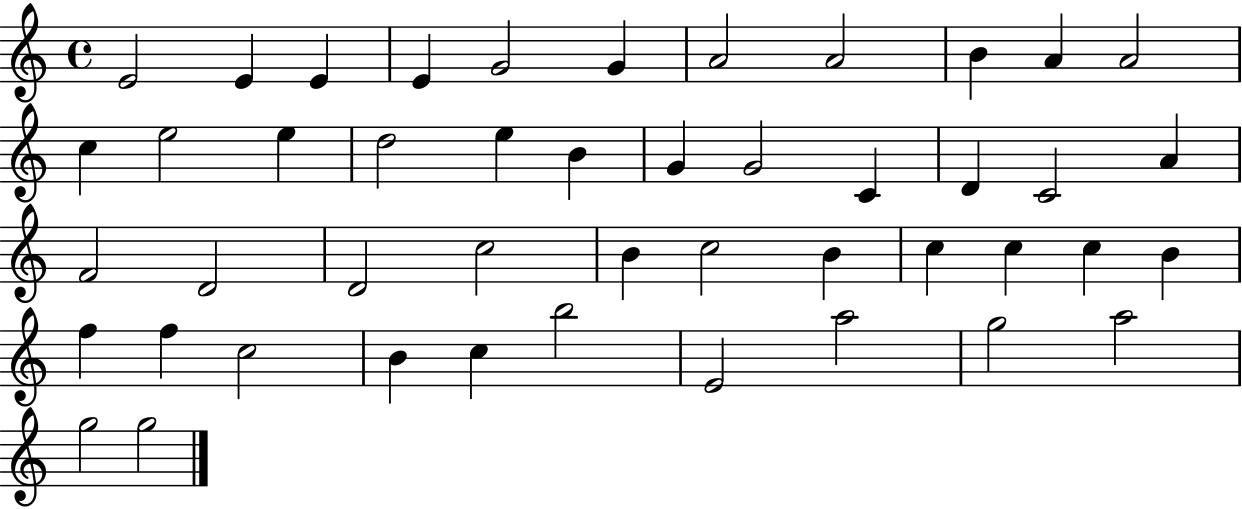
{
  \clef treble
  \time 4/4
  \defaultTimeSignature
  \key c \major
  e'2 e'4 e'4 | e'4 g'2 g'4 | a'2 a'2 | b'4 a'4 a'2 | \break c''4 e''2 e''4 | d''2 e''4 b'4 | g'4 g'2 c'4 | d'4 c'2 a'4 | \break f'2 d'2 | d'2 c''2 | b'4 c''2 b'4 | c''4 c''4 c''4 b'4 | \break f''4 f''4 c''2 | b'4 c''4 b''2 | e'2 a''2 | g''2 a''2 | \break g''2 g''2 | \bar "|."
}